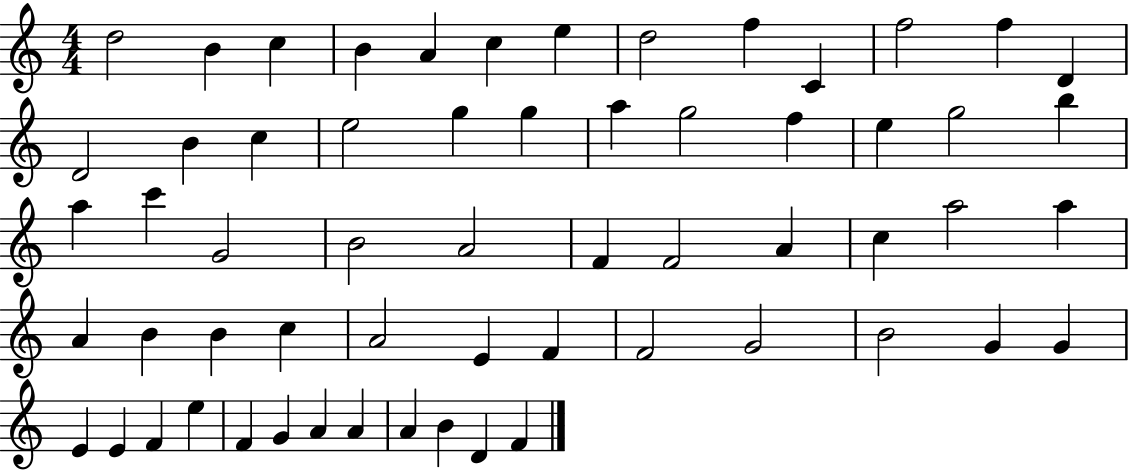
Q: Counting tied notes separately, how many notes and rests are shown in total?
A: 60